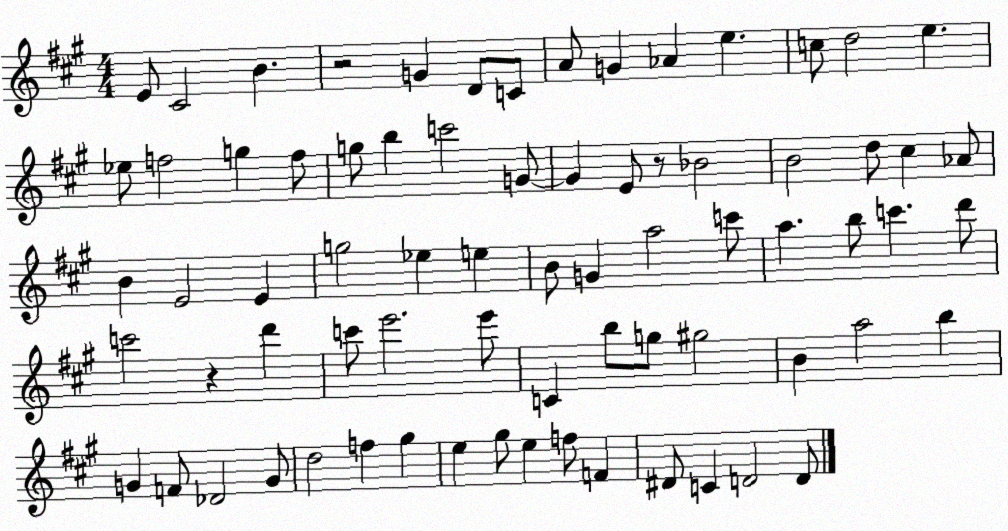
X:1
T:
M:4/4
L:1/8
K:A
E C4 B3 | z4 =G2 D =C | A =G2 _A2 e3 | =c d4 e3 |
_e =f4 =g2 =f | =g b2 =c'4 =G- | =G2 E z _B4 | B4 d c2 _A |
B2 E4 E2 | =g4 _e2 =e2 | B =G2 a4 =c' | a3 b =c'3 d' |
=c'4 z2 d'2 | =c' e'6 e' | =C2 b =g ^g4 | B2 a4 b2 |
=G2 =F _D4 =G | d4 =f2 g2 | e2 g e2 =f =F2 | ^D =C2 =D4 =D |]